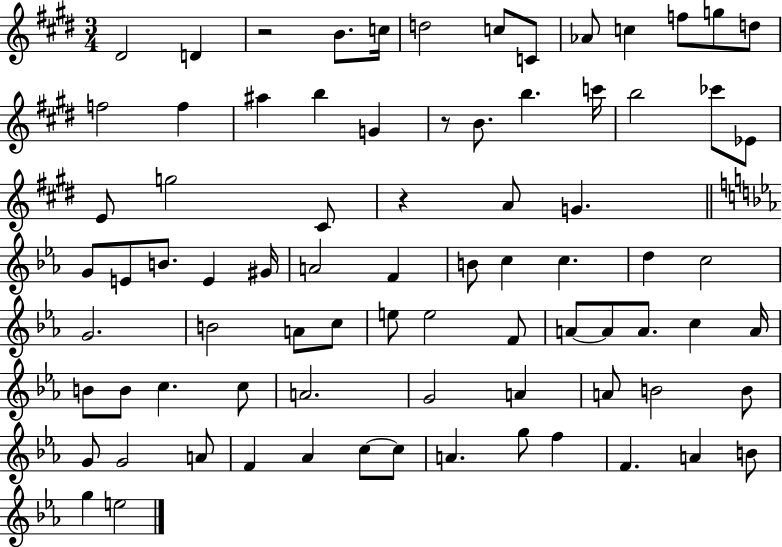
D#4/h D4/q R/h B4/e. C5/s D5/h C5/e C4/e Ab4/e C5/q F5/e G5/e D5/e F5/h F5/q A#5/q B5/q G4/q R/e B4/e. B5/q. C6/s B5/h Cb6/e Eb4/e E4/e G5/h C#4/e R/q A4/e G4/q. G4/e E4/e B4/e. E4/q G#4/s A4/h F4/q B4/e C5/q C5/q. D5/q C5/h G4/h. B4/h A4/e C5/e E5/e E5/h F4/e A4/e A4/e A4/e. C5/q A4/s B4/e B4/e C5/q. C5/e A4/h. G4/h A4/q A4/e B4/h B4/e G4/e G4/h A4/e F4/q Ab4/q C5/e C5/e A4/q. G5/e F5/q F4/q. A4/q B4/e G5/q E5/h